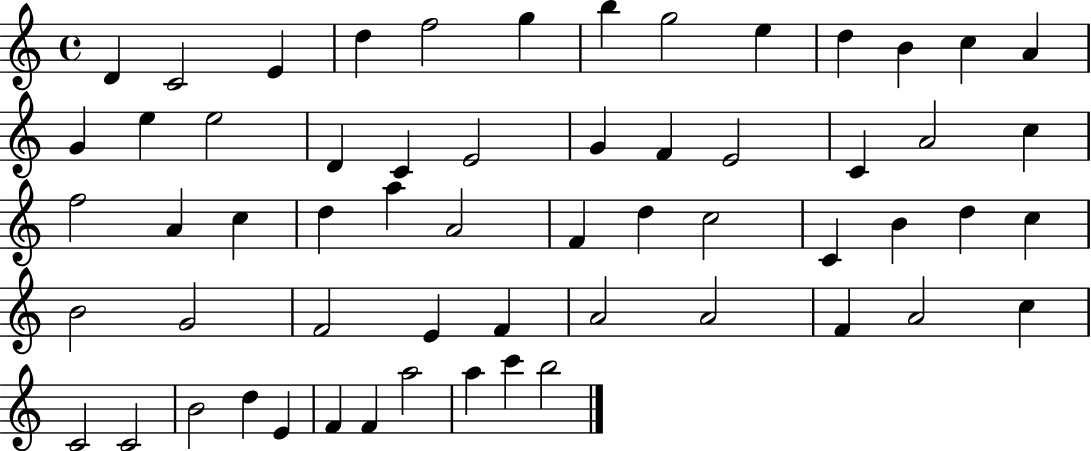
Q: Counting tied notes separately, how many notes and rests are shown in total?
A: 59